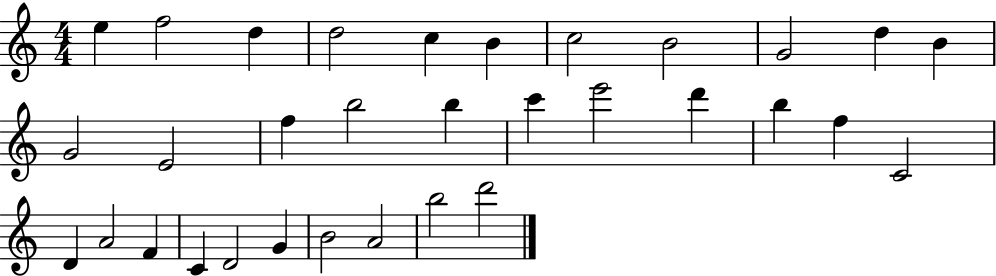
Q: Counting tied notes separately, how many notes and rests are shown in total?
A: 32